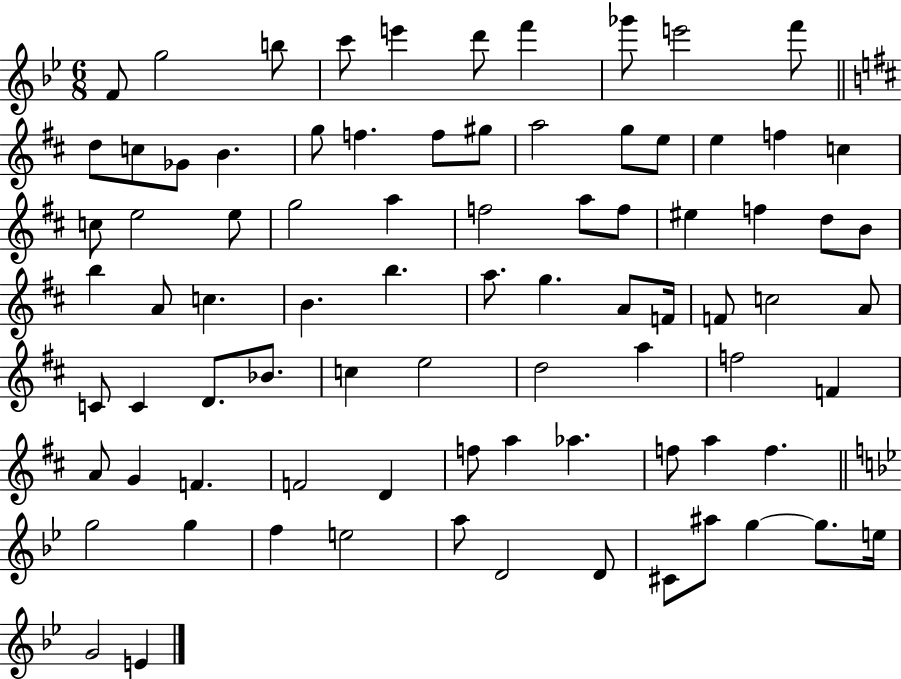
{
  \clef treble
  \numericTimeSignature
  \time 6/8
  \key bes \major
  f'8 g''2 b''8 | c'''8 e'''4 d'''8 f'''4 | ges'''8 e'''2 f'''8 | \bar "||" \break \key d \major d''8 c''8 ges'8 b'4. | g''8 f''4. f''8 gis''8 | a''2 g''8 e''8 | e''4 f''4 c''4 | \break c''8 e''2 e''8 | g''2 a''4 | f''2 a''8 f''8 | eis''4 f''4 d''8 b'8 | \break b''4 a'8 c''4. | b'4. b''4. | a''8. g''4. a'8 f'16 | f'8 c''2 a'8 | \break c'8 c'4 d'8. bes'8. | c''4 e''2 | d''2 a''4 | f''2 f'4 | \break a'8 g'4 f'4. | f'2 d'4 | f''8 a''4 aes''4. | f''8 a''4 f''4. | \break \bar "||" \break \key bes \major g''2 g''4 | f''4 e''2 | a''8 d'2 d'8 | cis'8 ais''8 g''4~ g''8. e''16 | \break g'2 e'4 | \bar "|."
}